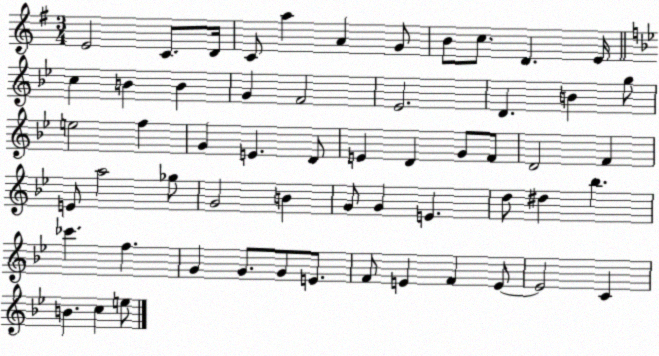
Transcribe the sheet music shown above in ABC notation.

X:1
T:
M:3/4
L:1/8
K:G
E4 C3/2 D/2 | C a2 A2 G | B c3/2 D3 E/2 ||
K:Bb
c2 =B2 =B2 | G2 F4 | E6 | D3 =B2 g |
=e4 f2 | G2 =E3 D | =E2 D2 G F | D4 F2 |
=E a4 _g | G4 =B2 | G G2 =E3 | d ^d2 b3 |
_c'3 f3 | G2 G3/2 G =E3/2 | F =E2 F2 =E- | =E4 C2 |
=B3 c2 =e |]